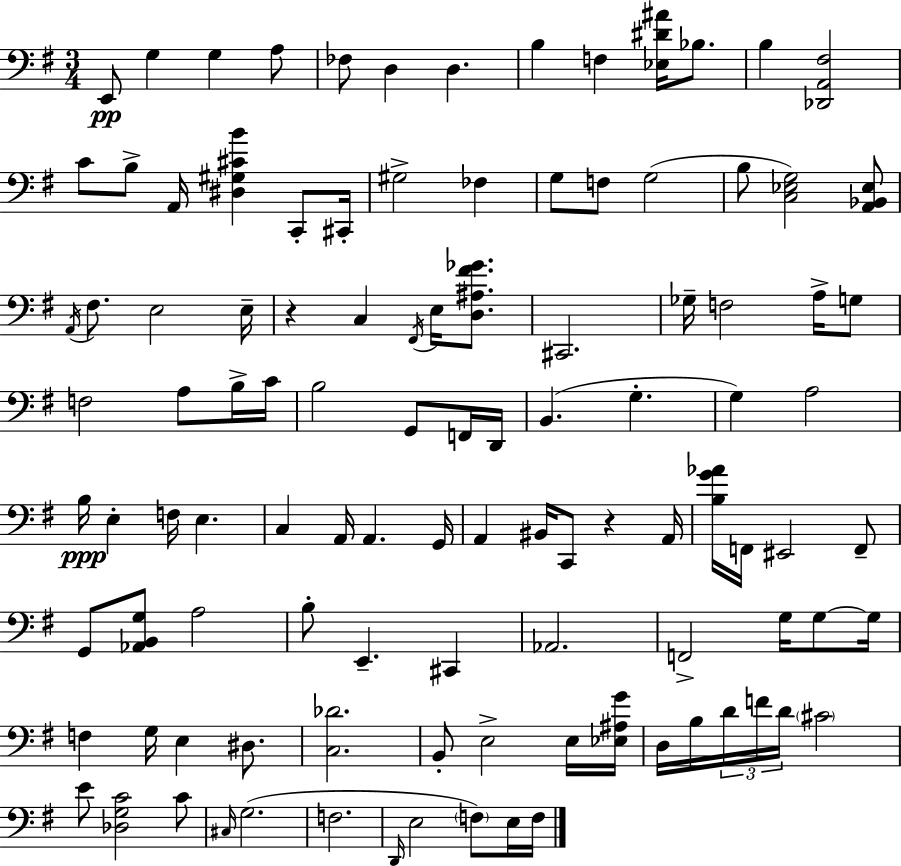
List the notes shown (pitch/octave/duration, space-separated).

E2/e G3/q G3/q A3/e Fb3/e D3/q D3/q. B3/q F3/q [Eb3,D#4,A#4]/s Bb3/e. B3/q [Db2,A2,F#3]/h C4/e B3/e A2/s [D#3,G#3,C#4,B4]/q C2/e C#2/s G#3/h Fb3/q G3/e F3/e G3/h B3/e [C3,Eb3,G3]/h [A2,Bb2,Eb3]/e {A2/s} F#3/e. E3/h E3/s R/q C3/q {F#2/s} E3/s [D3,A#3,F#4,Gb4]/e. C#2/h. Gb3/s F3/h A3/s G3/e F3/h A3/e B3/s C4/s B3/h G2/e F2/s D2/s B2/q. G3/q. G3/q A3/h B3/s E3/q F3/s E3/q. C3/q A2/s A2/q. G2/s A2/q B#2/s C2/e R/q A2/s [B3,G4,Ab4]/s F2/s E#2/h F2/e G2/e [Ab2,B2,G3]/e A3/h B3/e E2/q. C#2/q Ab2/h. F2/h G3/s G3/e G3/s F3/q G3/s E3/q D#3/e. [C3,Db4]/h. B2/e E3/h E3/s [Eb3,A#3,G4]/s D3/s B3/s 3(D4/s F4/s D4/s) C#4/h E4/e [Db3,G3,C4]/h C4/e {C#3/s} G3/h. F3/h. {D2/s} E3/h F3/e E3/s F3/s